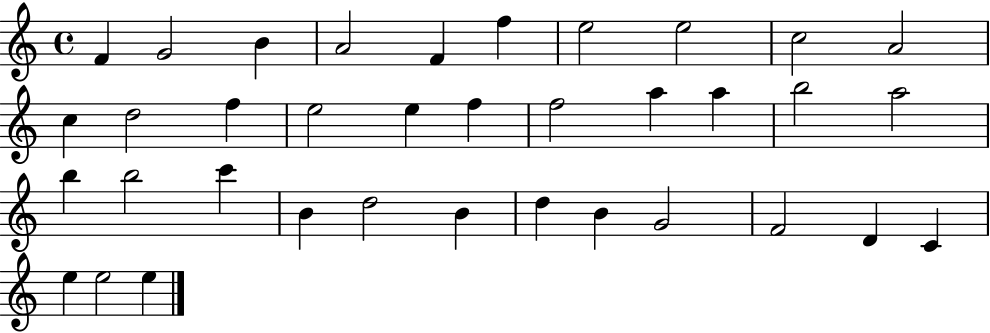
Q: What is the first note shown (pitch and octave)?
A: F4